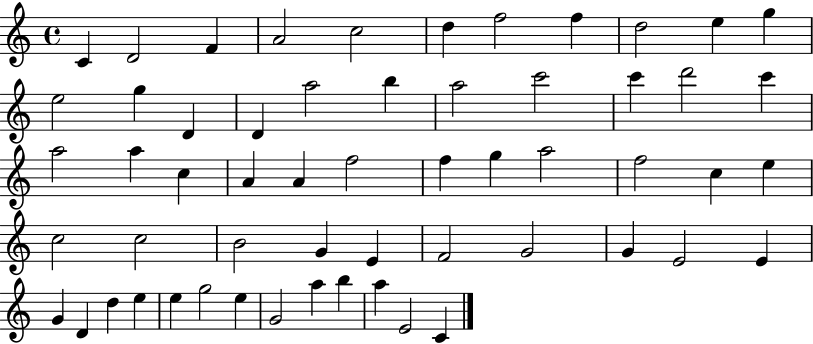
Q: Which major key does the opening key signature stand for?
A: C major